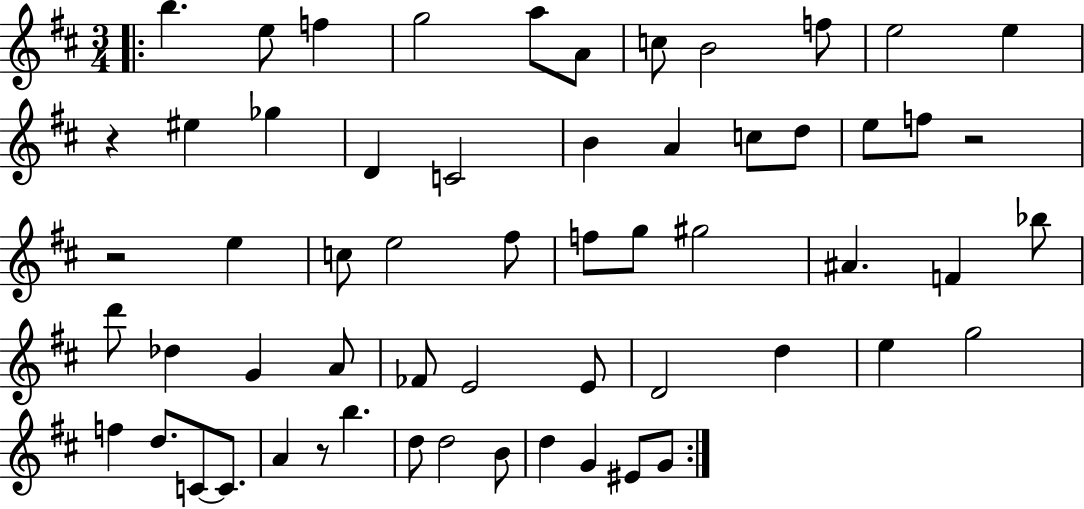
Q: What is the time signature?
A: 3/4